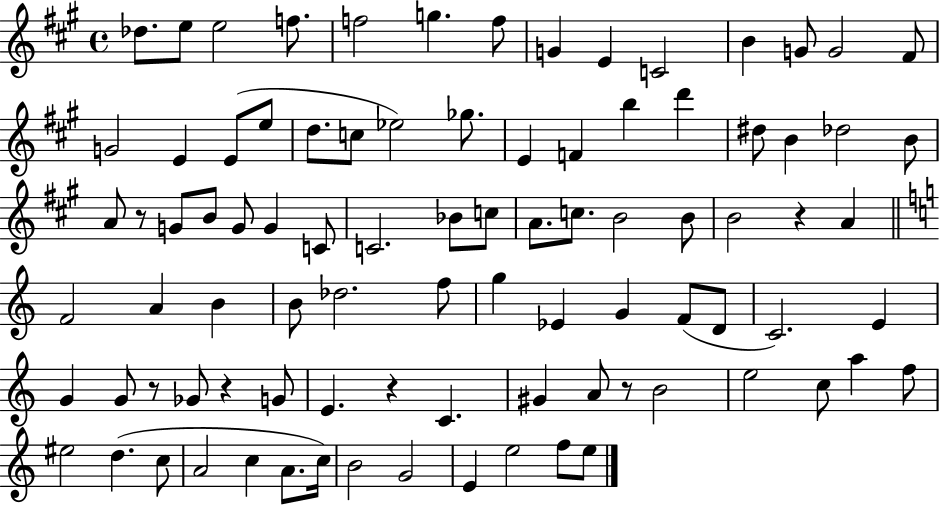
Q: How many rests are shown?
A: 6